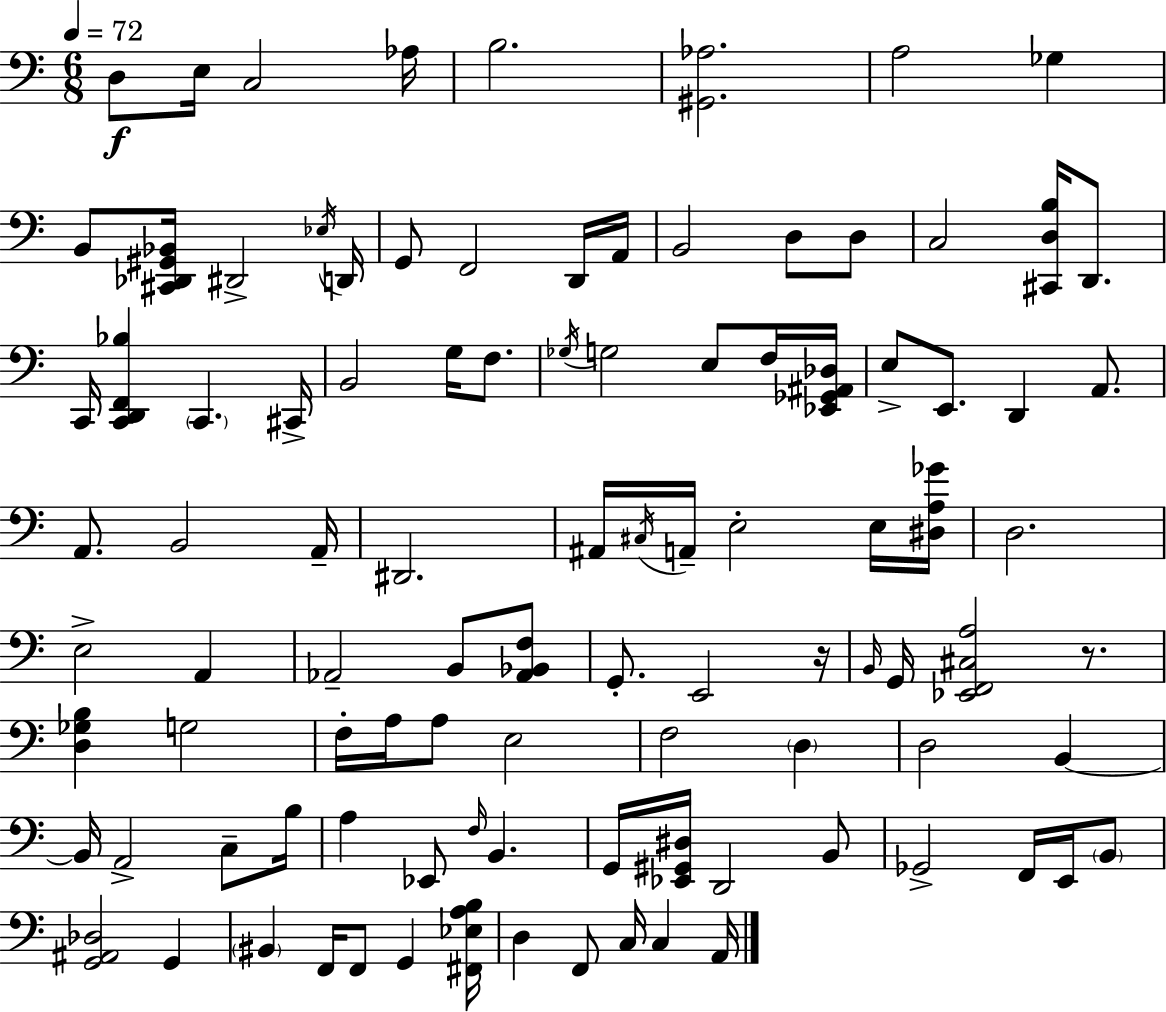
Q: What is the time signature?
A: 6/8